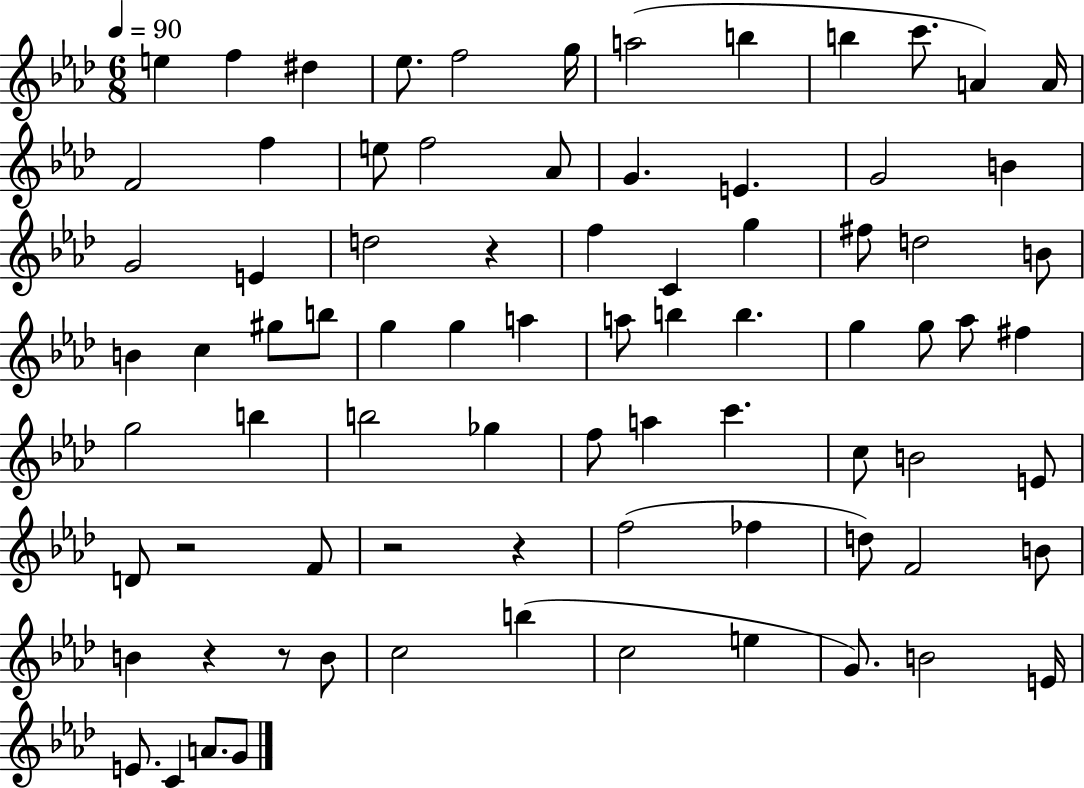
E5/q F5/q D#5/q Eb5/e. F5/h G5/s A5/h B5/q B5/q C6/e. A4/q A4/s F4/h F5/q E5/e F5/h Ab4/e G4/q. E4/q. G4/h B4/q G4/h E4/q D5/h R/q F5/q C4/q G5/q F#5/e D5/h B4/e B4/q C5/q G#5/e B5/e G5/q G5/q A5/q A5/e B5/q B5/q. G5/q G5/e Ab5/e F#5/q G5/h B5/q B5/h Gb5/q F5/e A5/q C6/q. C5/e B4/h E4/e D4/e R/h F4/e R/h R/q F5/h Fb5/q D5/e F4/h B4/e B4/q R/q R/e B4/e C5/h B5/q C5/h E5/q G4/e. B4/h E4/s E4/e. C4/q A4/e. G4/e